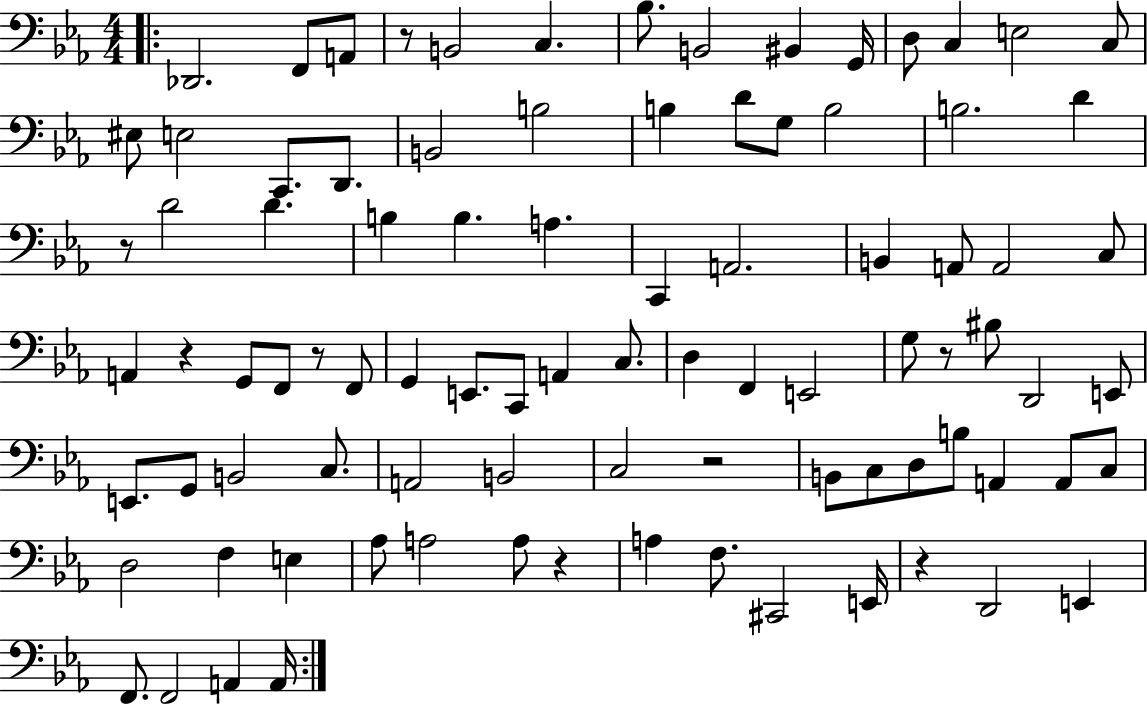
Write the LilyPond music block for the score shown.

{
  \clef bass
  \numericTimeSignature
  \time 4/4
  \key ees \major
  \repeat volta 2 { \bar ".|:" des,2. f,8 a,8 | r8 b,2 c4. | bes8. b,2 bis,4 g,16 | d8 c4 e2 c8 | \break eis8 e2 c,8. d,8. | b,2 b2 | b4 d'8 g8 b2 | b2. d'4 | \break r8 d'2 d'4. | b4 b4. a4. | c,4 a,2. | b,4 a,8 a,2 c8 | \break a,4 r4 g,8 f,8 r8 f,8 | g,4 e,8. c,8 a,4 c8. | d4 f,4 e,2 | g8 r8 bis8 d,2 e,8 | \break e,8. g,8 b,2 c8. | a,2 b,2 | c2 r2 | b,8 c8 d8 b8 a,4 a,8 c8 | \break d2 f4 e4 | aes8 a2 a8 r4 | a4 f8. cis,2 e,16 | r4 d,2 e,4 | \break f,8. f,2 a,4 a,16 | }
}